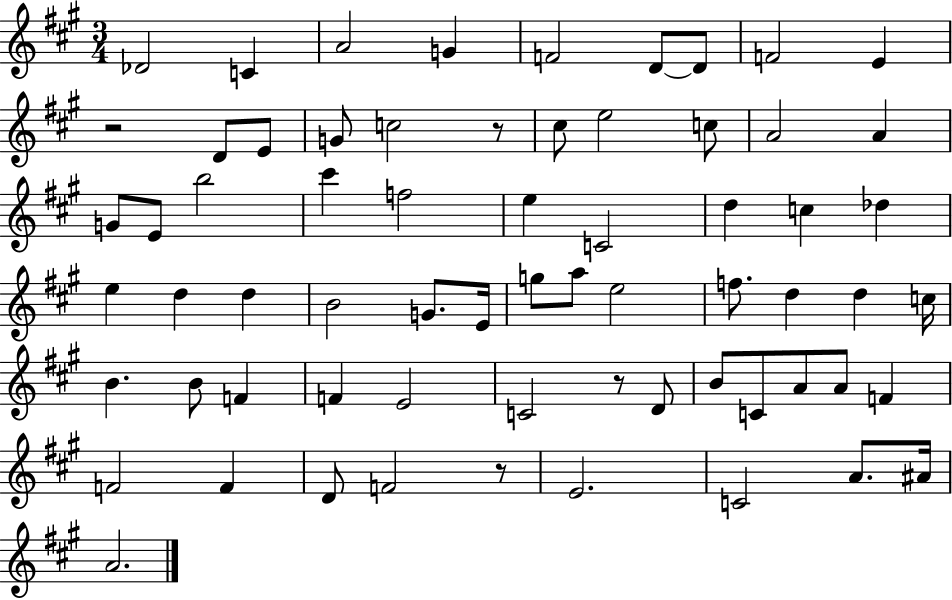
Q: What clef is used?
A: treble